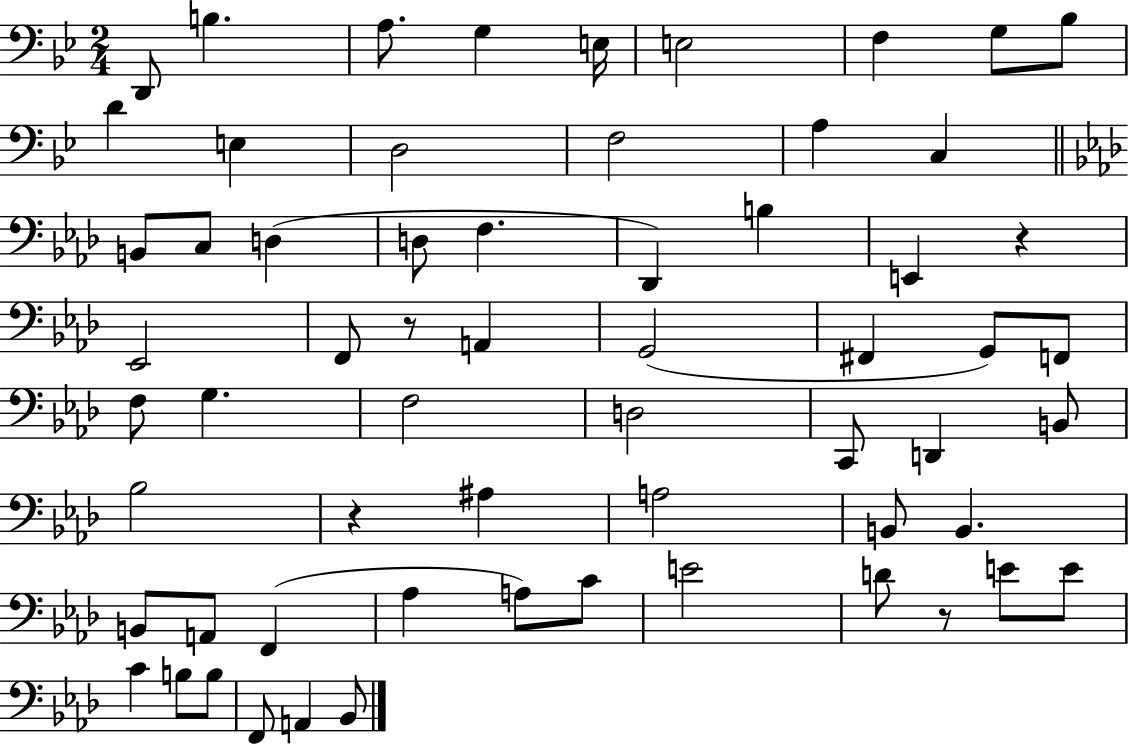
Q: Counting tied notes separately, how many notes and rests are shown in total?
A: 62